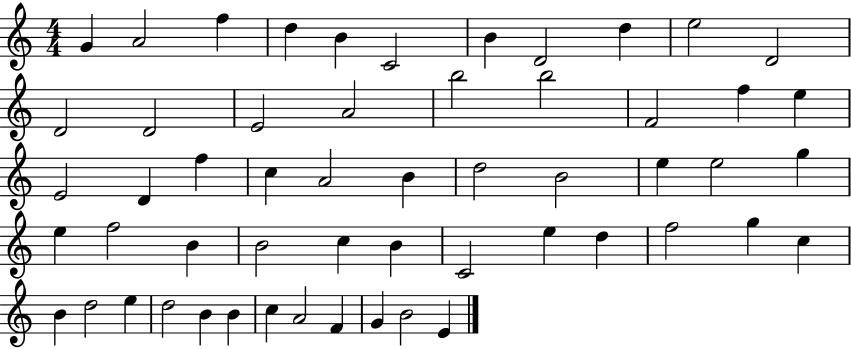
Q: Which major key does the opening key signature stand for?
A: C major